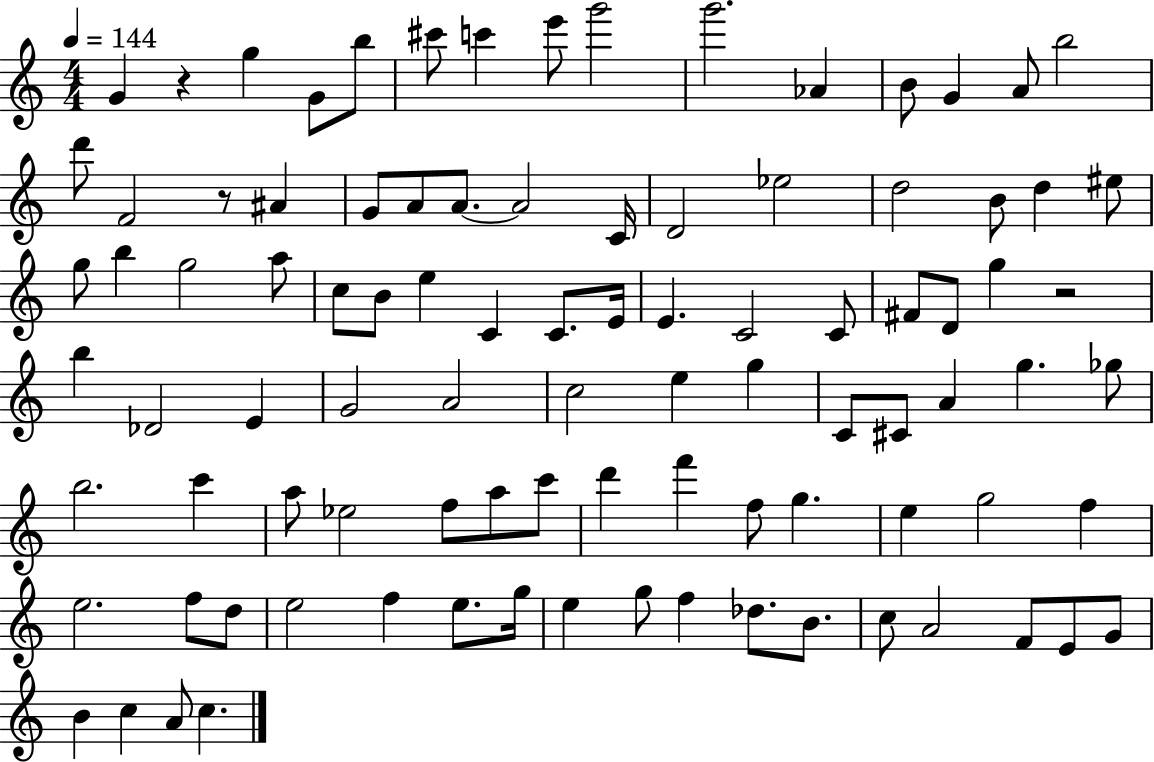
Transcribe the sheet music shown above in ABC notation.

X:1
T:
M:4/4
L:1/8
Q:1/4=144
K:C
G2 z2 g2 G b | ^c' =c'2 e' g'4 | g'6 _A2 | B G2 A b4 |
d' F4 z ^A2 | G A A3/2- A4 C/2 | D4 _e4 | d4 B d2 ^e |
g b2 g4 a | c B e2 C2 C3/2 E/2 | E3 C4 C | ^F D g2 z4 |
b2 _D4 E2 | G4 A4 | c4 e2 g2 | C ^C A2 g3 _g |
b6 c'2 | a _e4 f a c' | d'2 f'2 f g3 | e2 g4 f2 |
e6 f d | e4 f2 e3/2 g/2 | e2 g f2 _d3/2 B3/2 | c A4 F E G |
B2 c2 A c3 |]